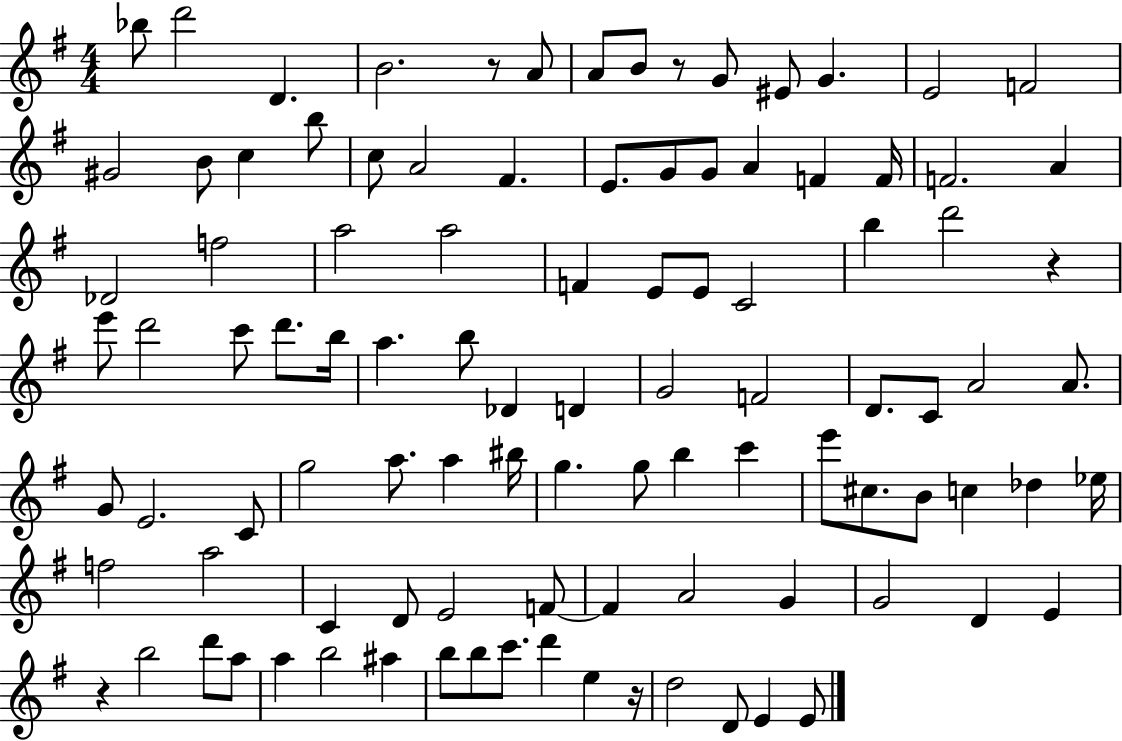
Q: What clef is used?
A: treble